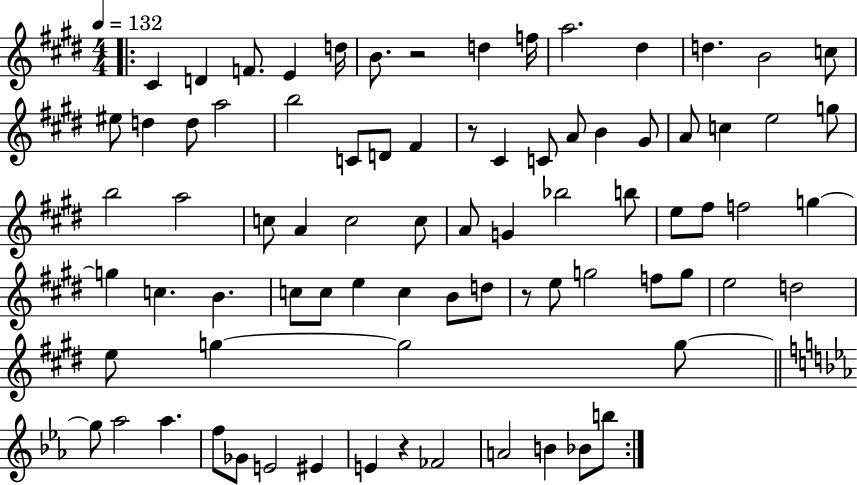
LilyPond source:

{
  \clef treble
  \numericTimeSignature
  \time 4/4
  \key e \major
  \tempo 4 = 132
  \repeat volta 2 { \bar ".|:" cis'4 d'4 f'8. e'4 d''16 | b'8. r2 d''4 f''16 | a''2. dis''4 | d''4. b'2 c''8 | \break eis''8 d''4 d''8 a''2 | b''2 c'8 d'8 fis'4 | r8 cis'4 c'8 a'8 b'4 gis'8 | a'8 c''4 e''2 g''8 | \break b''2 a''2 | c''8 a'4 c''2 c''8 | a'8 g'4 bes''2 b''8 | e''8 fis''8 f''2 g''4~ | \break g''4 c''4. b'4. | c''8 c''8 e''4 c''4 b'8 d''8 | r8 e''8 g''2 f''8 g''8 | e''2 d''2 | \break e''8 g''4~ g''2 g''8~ | \bar "||" \break \key ees \major g''8 aes''2 aes''4. | f''8 ges'8 e'2 eis'4 | e'4 r4 fes'2 | a'2 b'4 bes'8 b''8 | \break }
}